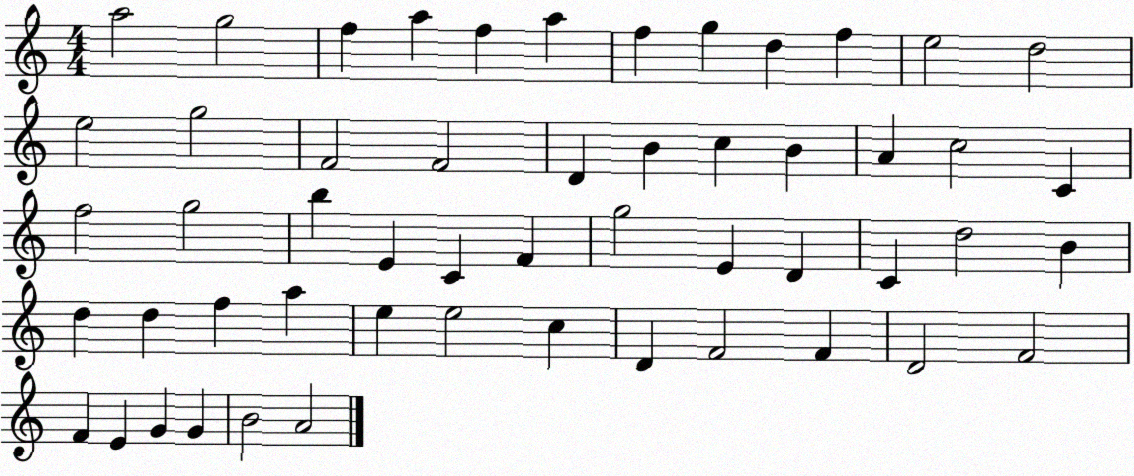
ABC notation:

X:1
T:
M:4/4
L:1/8
K:C
a4 g4 | f2 a2 f2 a2 | f2 g2 d2 f2 | e4 d4 |
e4 g4 | F4 F4 | D2 B2 c2 B2 | A2 c4 C2 |
f4 g4 | b2 E2 C2 F2 | g4 E2 D2 | C2 d4 B2 |
d2 d2 f2 a2 | e2 e4 c2 | D2 F4 F2 | D4 F4 |
F2 E2 G2 G2 | B4 A4 |]